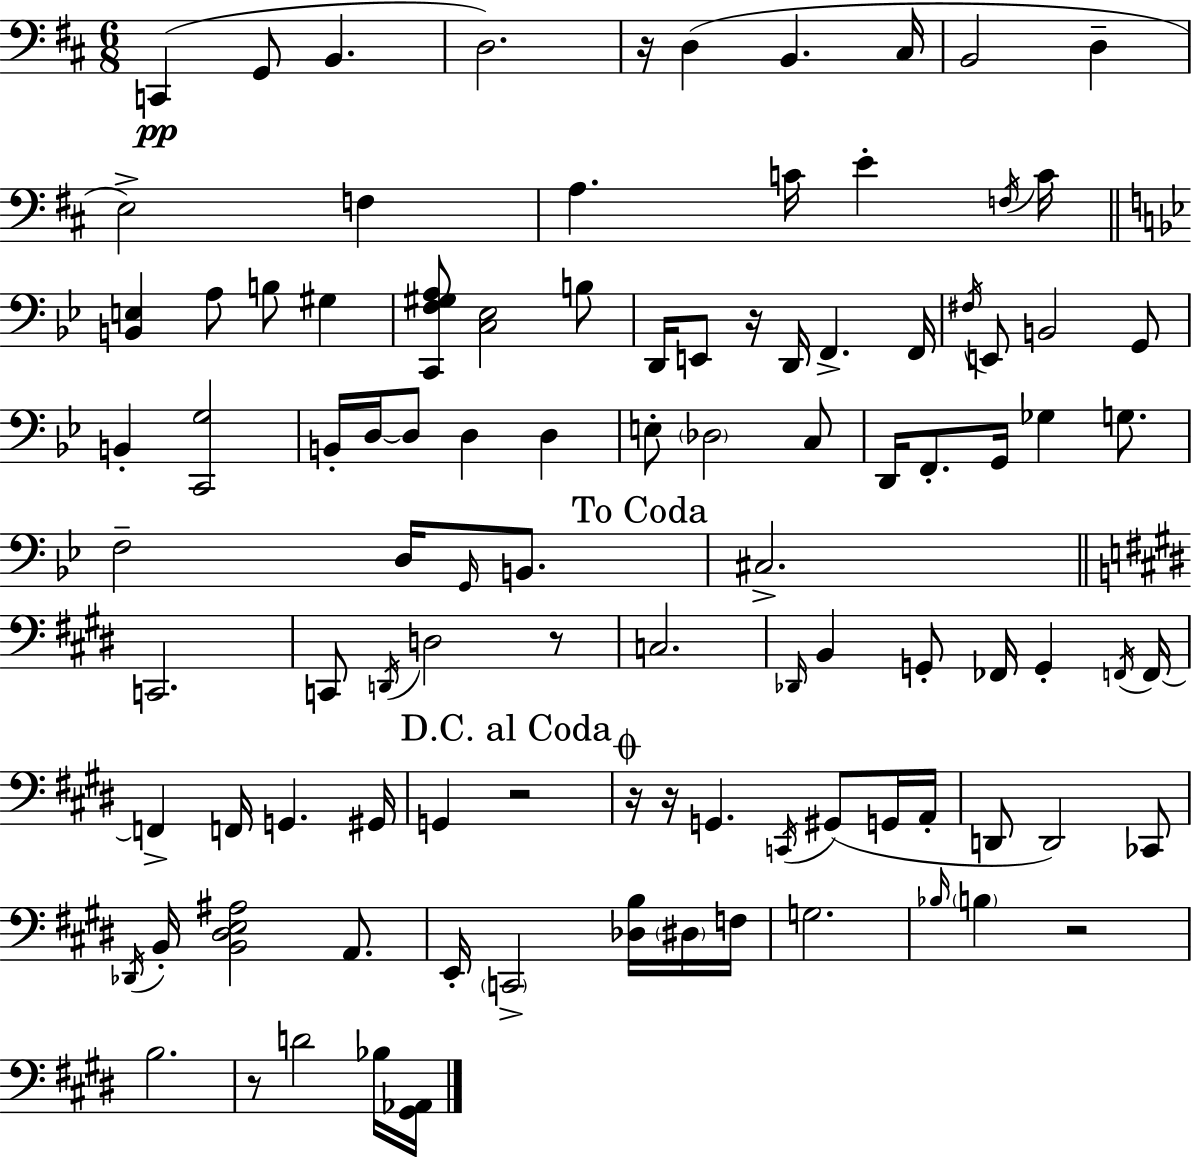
X:1
T:
M:6/8
L:1/8
K:D clef=bass
(!pp!=C,,2 G,, B,,3 | D,6) | z/2 (D,2 B,,3 C,/2 | B,,4 !tenuto!D,2 |
!accent!E,4) =F,2 | A,3 =C/2 .E2 {/=F,/2} =C/2 ||
K:Bb clef=bass
[=B,,=E,]2 A, =B, ^G,2 | [C,,F,^G,A,] [C,E,]4 =B, | D,,/2 =E,, z/2 D,,/2 !accent!F,,3 F,,/2 | {/^F,/2} =E,, =B,,4 G,, |
.=B,,2 [C,,G,]4 | .=B,,/2 D,/2- D, D,2 D,2 | .=E, _D,4 C, | D,,/2 .F,,3/2 G,,/2 _G,2 =G,3/2 |
!tenuto!F,4 D,/2 {G,,/2} =B,,3/2 "^To Coda"| !accent!^C,6 ||
K:E clef=bass
=C,,6 | =C,, {/=D,,/2} =D,4 z | =C,6 | {_D,,/2} B,,2 .=G,, _F,,/2 .=G,,2 {/=F,,/2} =F,,/2- |
!accent!=F,,2 =F,,/2 =G,,3 ^G,,/2 | =G,,2 z4 "^D.C. al Coda"| !coda!z/2 z/2 =G,,3 {/=C,,/2} (^G,, =G,,/2 .A,,/2 | =D,, =D,,4) _C,, |
{/_D,,/2} .B,,/2 [B,,^D,E,^A,]4 =A,,3/2 | .E,,/2 !accent!=C,,4 [_D,B,]/2 ^D,/2 =F,/2 | =G,6 | {_B,/2} =B,2 z4 |
B,6 | z =D4 _B,/2 [G,,_A,,]/2 |]